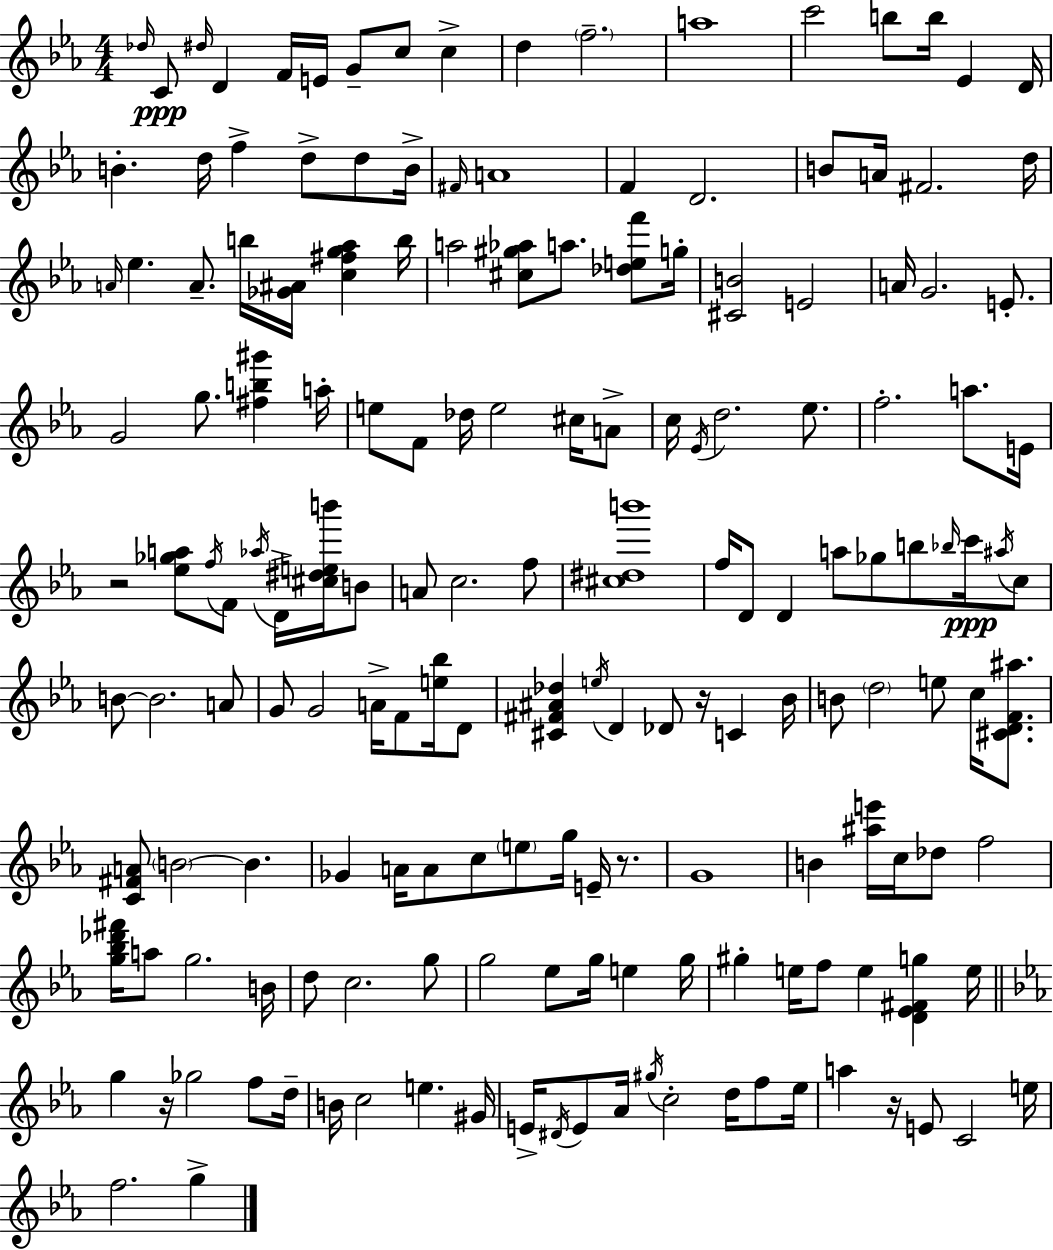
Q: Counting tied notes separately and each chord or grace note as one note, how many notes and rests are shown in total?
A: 168